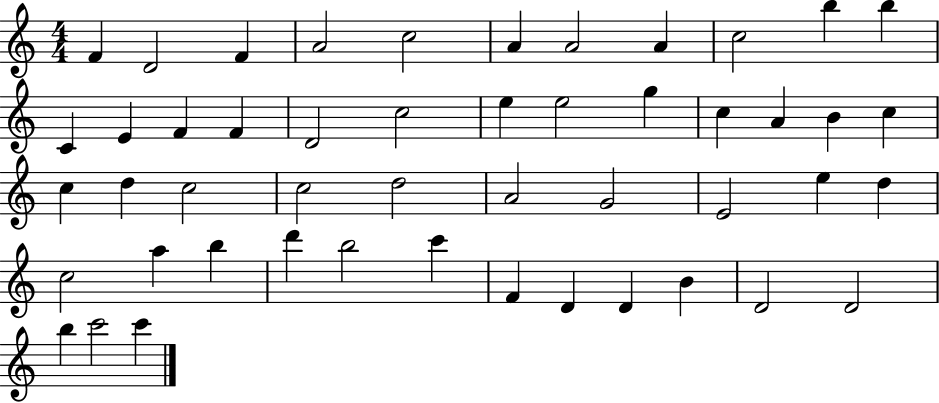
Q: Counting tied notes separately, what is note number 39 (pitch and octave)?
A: B5